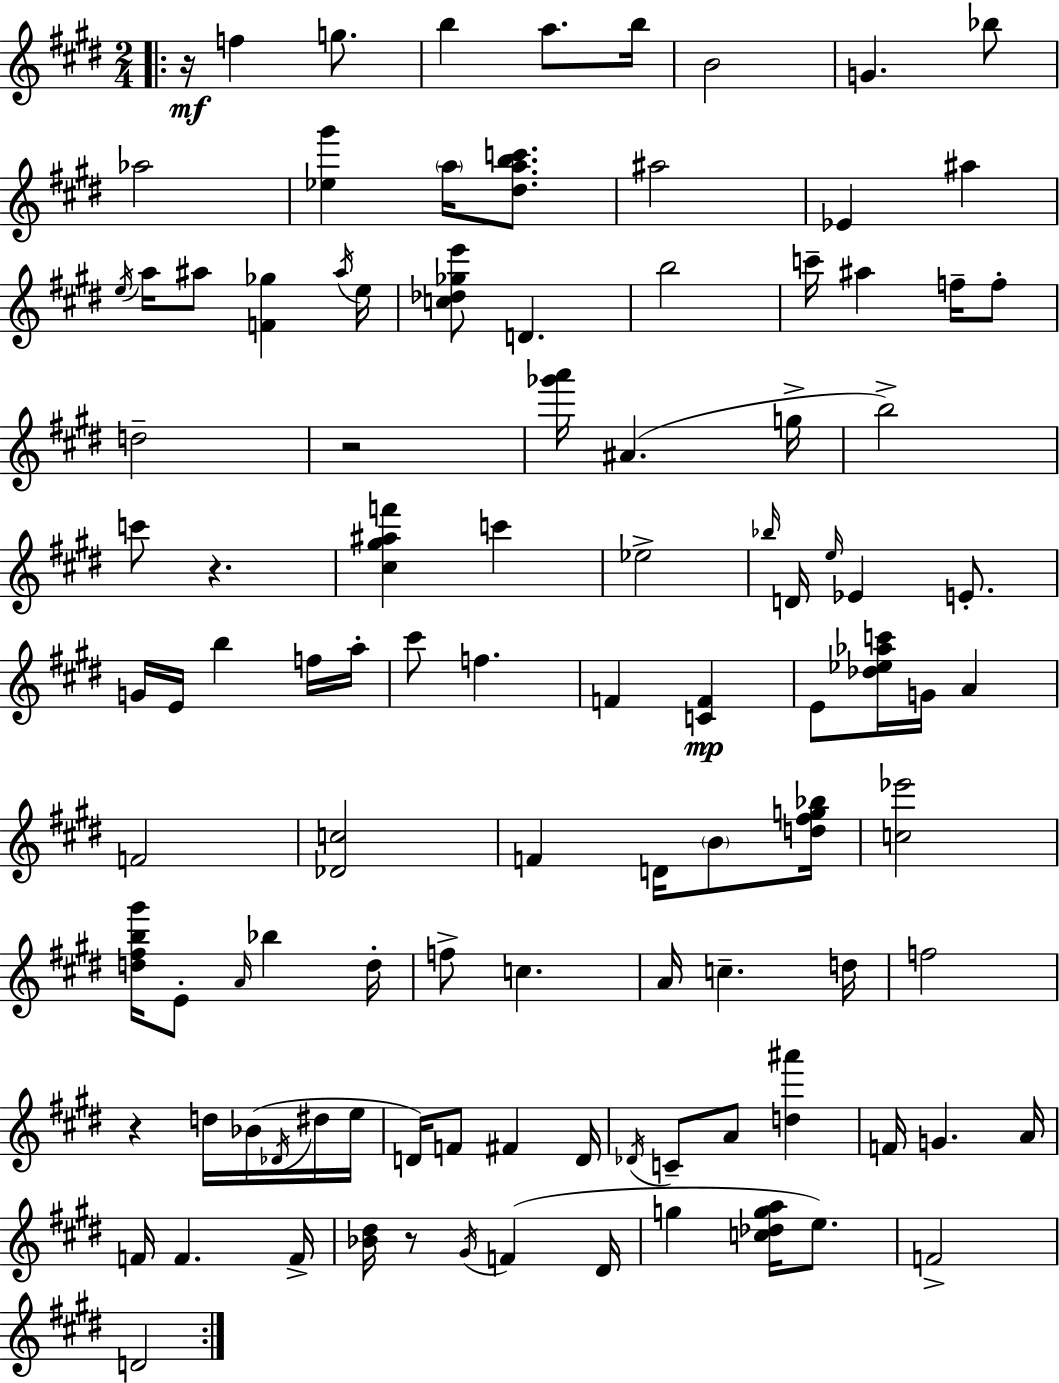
{
  \clef treble
  \numericTimeSignature
  \time 2/4
  \key e \major
  \repeat volta 2 { \bar ".|:" r16\mf f''4 g''8. | b''4 a''8. b''16 | b'2 | g'4. bes''8 | \break aes''2 | <ees'' gis'''>4 \parenthesize a''16 <dis'' a'' b'' c'''>8. | ais''2 | ees'4 ais''4 | \break \acciaccatura { e''16 } a''16 ais''8 <f' ges''>4 \acciaccatura { ais''16 } e''16 | <c'' des'' ges'' e'''>8 d'4. | b''2 | c'''16-- ais''4 f''16-- f''8-. | \break d''2-- | r2 | <ges''' a'''>16 ais'4.( g''16-> | b''2->) | \break c'''8 r4. | <cis'' gis'' ais'' f'''>4 c'''4 | ees''2-> | \grace { bes''16 } d'16 \grace { e''16 } ees'4 e'8.-. | \break g'16 e'16 b''4 f''16 a''16-. | cis'''8 f''4. | f'4 <c' f'>4\mp | e'8 <des'' ees'' aes'' c'''>16 g'16 a'4 | \break f'2 | <des' c''>2 | f'4 d'16 \parenthesize b'8 <d'' fis'' g'' bes''>16 | <c'' ees'''>2 | \break <d'' fis'' b'' gis'''>16 e'8-. \grace { a'16 } bes''4 d''16-. | f''8-> c''4. | a'16 c''4.-- d''16 | f''2 | \break r4 d''16 bes'16( \acciaccatura { des'16 } dis''16 e''16 | d'16) f'8 fis'4 d'16 | \acciaccatura { des'16 } c'8-- a'8 <d'' ais'''>4 | f'16 g'4. a'16 | \break f'16 f'4. f'16-> | <bes' dis''>16 r8 \acciaccatura { gis'16 }( f'4 dis'16 | g''4 <c'' des'' g'' a''>16 e''8.) | f'2-> | \break d'2 | }
}